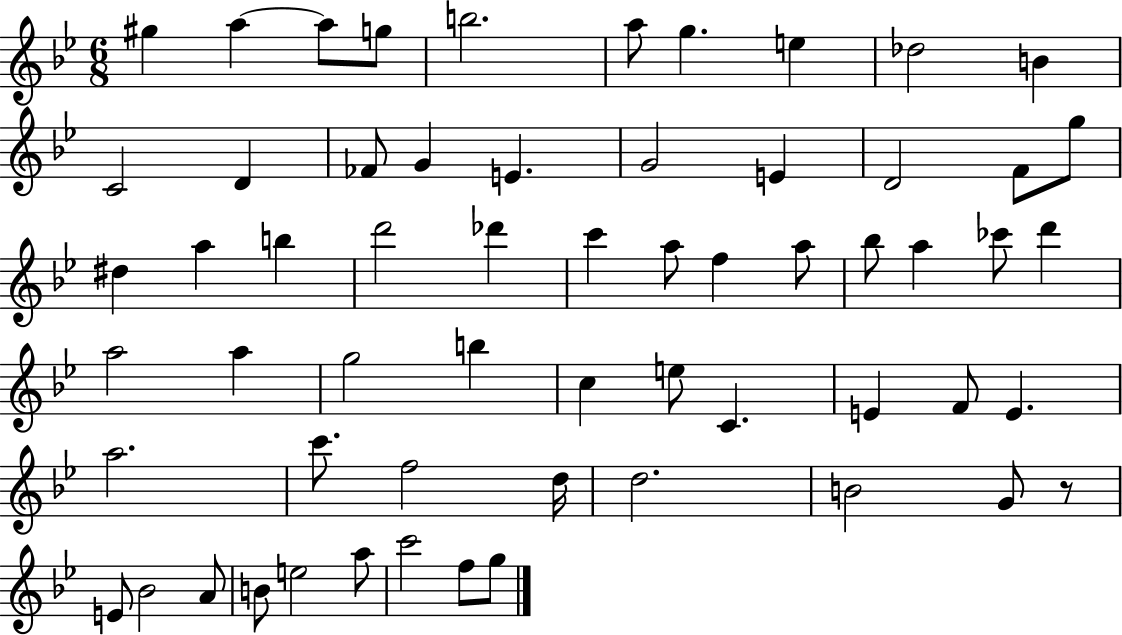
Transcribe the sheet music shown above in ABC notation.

X:1
T:
M:6/8
L:1/8
K:Bb
^g2 a2- a =g | =b6 | a g3 =e2 | _d4 =B2 |
C4 D2 | _F G2 =E3 | G4 =E2 | D4 F g |
^d2 a2 =b2 | d'4 _d'2 | c'2 a f2 a | b a2 _c' d'2 |
a4 a2 | g4 =b2 | c2 =e C3 | =E2 F =E3 |
a6 | c'3/2 f4 d/2 | d6 | =B4 G z |
=E B4 A | =B =e4 a | c'4 f g |]